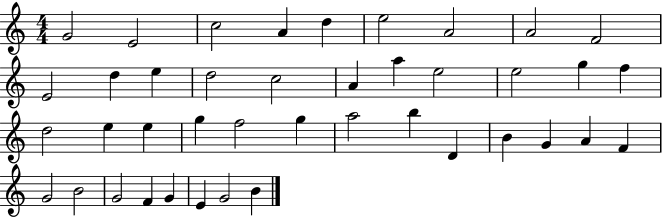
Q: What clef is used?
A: treble